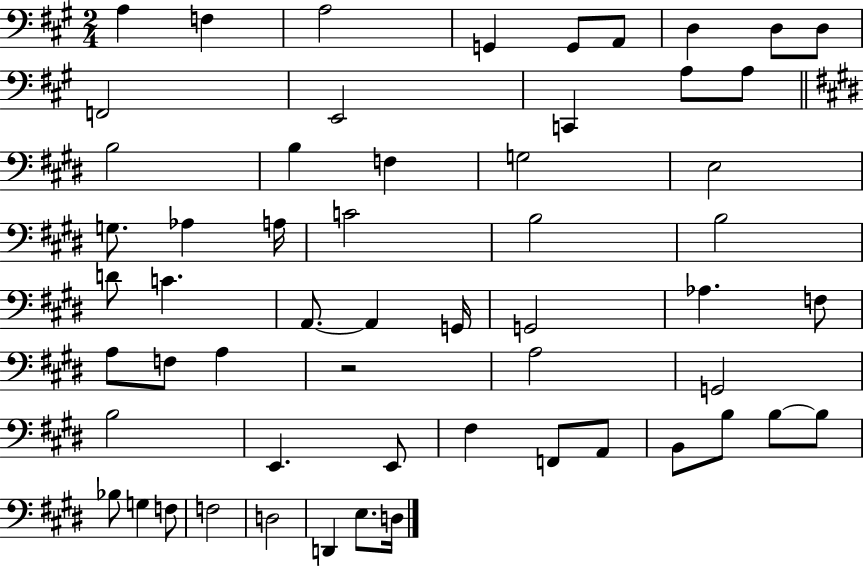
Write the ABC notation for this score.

X:1
T:
M:2/4
L:1/8
K:A clef=bass
A,2 =F,2 | A,4 | =G,,2 =G,, A,, | D,2 D, D, |
=F,,4 | E,,4 | =C,,2 A, A, ||
K:E clef=bass
B,4 | B,2 =F,2 | =G,4 | E,4 |
=G,3/2 _A,2 =A,/2 | =C4 | B,4 | B,4 |
=D =C3 | A,,3/2- A,,2 =G,,/2 | =G,,4 | _A,3 =F, |
A, =F, A,2 | z4 | A,4 | =G,,4 |
B,4 | E,,3 E,, | F,2 =F,, A,, | B,, B, B,- B, |
_B, =G,2 =F, | =F,4 | =D,4 | =D,,2 E,3/2 =D,/2 |]